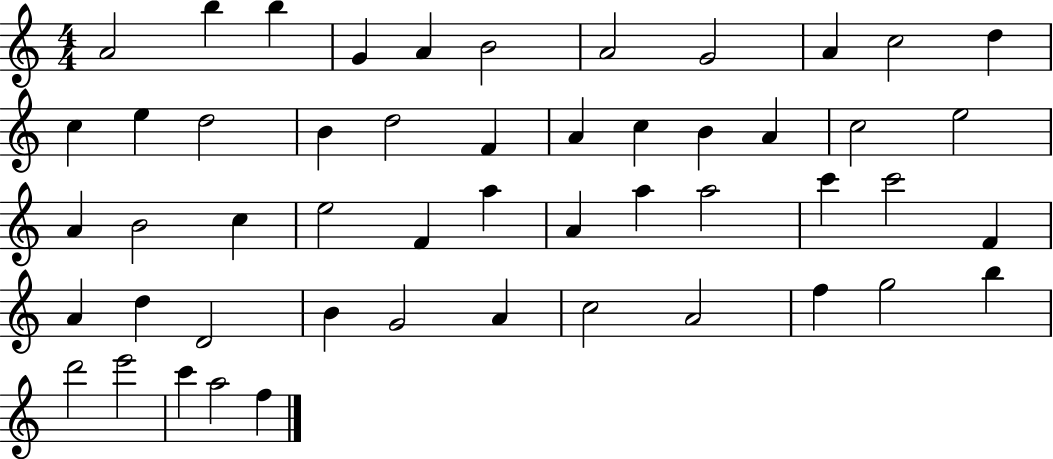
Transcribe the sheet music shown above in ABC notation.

X:1
T:
M:4/4
L:1/8
K:C
A4 b2 b2 | G2 A2 B4 | A4 G4 | A2 c4 d2 |
c2 e2 d4 | B2 d4 F2 | A2 c2 B2 A2 | c4 e4 |
A2 B4 c2 | e4 F2 a2 | A2 a2 a4 | c'2 c'4 F2 |
A2 d2 D4 | B2 G4 A2 | c4 A4 | f2 g4 b2 |
d'4 e'4 | c'2 a4 f2 |]